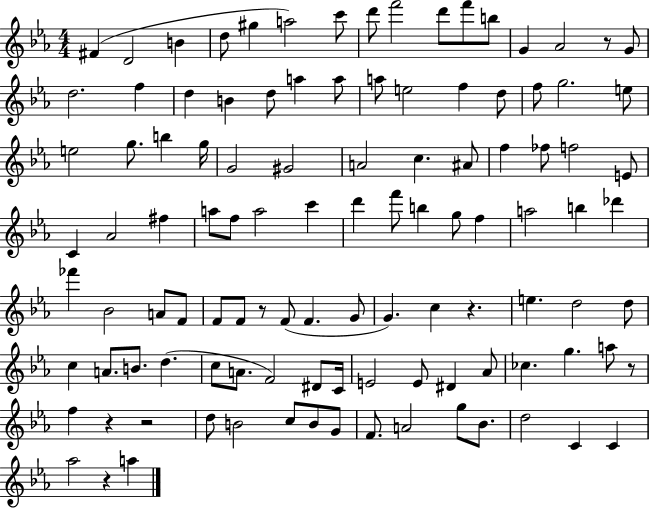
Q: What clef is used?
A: treble